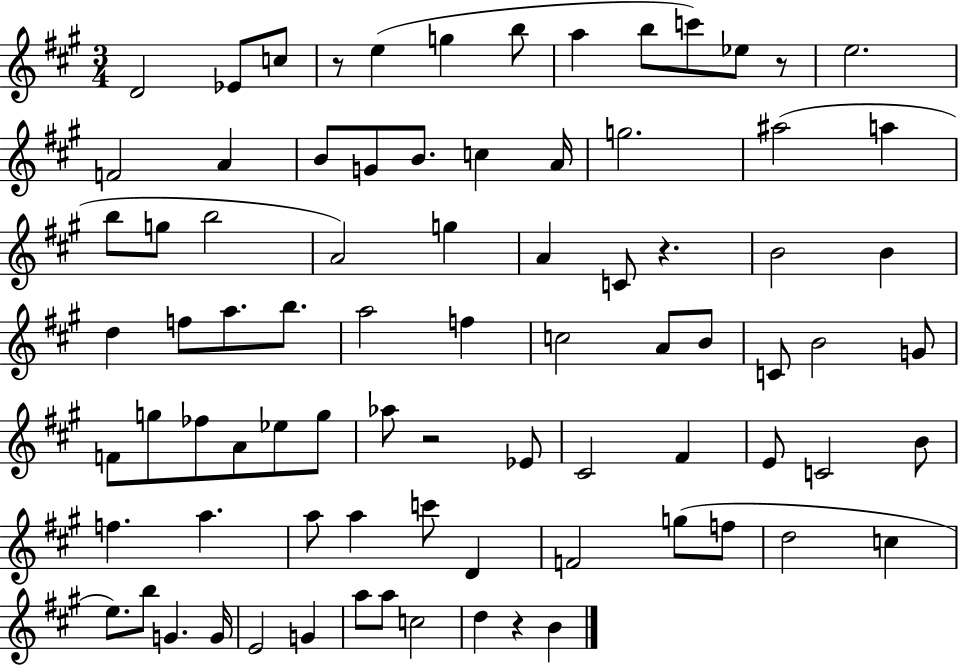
X:1
T:
M:3/4
L:1/8
K:A
D4 _E =c | z (e2 =g2 b | a2 b =c') _e z | e6 |
=F4 A2 | B =G B3/2 =c2 A/2 | =g6 | (^a4 =a2 |
b =g b4 | A4) =g2 | A2 =C z3 | B4 B2 |
d2 =f a3/2 b3/2 | a4 =f2 | =c4 A B | =C B4 =G |
=F =g _f A _e =g | _a z4 _E | C4 F2 | E =C4 B |
=f3 a3 | a a2 =c' D2 | =F4 (=g =f | d4 =c2 |
e3/2) b =G3 =G/2 | E4 =G2 | a a =c4 | d2 z2 B2 |]